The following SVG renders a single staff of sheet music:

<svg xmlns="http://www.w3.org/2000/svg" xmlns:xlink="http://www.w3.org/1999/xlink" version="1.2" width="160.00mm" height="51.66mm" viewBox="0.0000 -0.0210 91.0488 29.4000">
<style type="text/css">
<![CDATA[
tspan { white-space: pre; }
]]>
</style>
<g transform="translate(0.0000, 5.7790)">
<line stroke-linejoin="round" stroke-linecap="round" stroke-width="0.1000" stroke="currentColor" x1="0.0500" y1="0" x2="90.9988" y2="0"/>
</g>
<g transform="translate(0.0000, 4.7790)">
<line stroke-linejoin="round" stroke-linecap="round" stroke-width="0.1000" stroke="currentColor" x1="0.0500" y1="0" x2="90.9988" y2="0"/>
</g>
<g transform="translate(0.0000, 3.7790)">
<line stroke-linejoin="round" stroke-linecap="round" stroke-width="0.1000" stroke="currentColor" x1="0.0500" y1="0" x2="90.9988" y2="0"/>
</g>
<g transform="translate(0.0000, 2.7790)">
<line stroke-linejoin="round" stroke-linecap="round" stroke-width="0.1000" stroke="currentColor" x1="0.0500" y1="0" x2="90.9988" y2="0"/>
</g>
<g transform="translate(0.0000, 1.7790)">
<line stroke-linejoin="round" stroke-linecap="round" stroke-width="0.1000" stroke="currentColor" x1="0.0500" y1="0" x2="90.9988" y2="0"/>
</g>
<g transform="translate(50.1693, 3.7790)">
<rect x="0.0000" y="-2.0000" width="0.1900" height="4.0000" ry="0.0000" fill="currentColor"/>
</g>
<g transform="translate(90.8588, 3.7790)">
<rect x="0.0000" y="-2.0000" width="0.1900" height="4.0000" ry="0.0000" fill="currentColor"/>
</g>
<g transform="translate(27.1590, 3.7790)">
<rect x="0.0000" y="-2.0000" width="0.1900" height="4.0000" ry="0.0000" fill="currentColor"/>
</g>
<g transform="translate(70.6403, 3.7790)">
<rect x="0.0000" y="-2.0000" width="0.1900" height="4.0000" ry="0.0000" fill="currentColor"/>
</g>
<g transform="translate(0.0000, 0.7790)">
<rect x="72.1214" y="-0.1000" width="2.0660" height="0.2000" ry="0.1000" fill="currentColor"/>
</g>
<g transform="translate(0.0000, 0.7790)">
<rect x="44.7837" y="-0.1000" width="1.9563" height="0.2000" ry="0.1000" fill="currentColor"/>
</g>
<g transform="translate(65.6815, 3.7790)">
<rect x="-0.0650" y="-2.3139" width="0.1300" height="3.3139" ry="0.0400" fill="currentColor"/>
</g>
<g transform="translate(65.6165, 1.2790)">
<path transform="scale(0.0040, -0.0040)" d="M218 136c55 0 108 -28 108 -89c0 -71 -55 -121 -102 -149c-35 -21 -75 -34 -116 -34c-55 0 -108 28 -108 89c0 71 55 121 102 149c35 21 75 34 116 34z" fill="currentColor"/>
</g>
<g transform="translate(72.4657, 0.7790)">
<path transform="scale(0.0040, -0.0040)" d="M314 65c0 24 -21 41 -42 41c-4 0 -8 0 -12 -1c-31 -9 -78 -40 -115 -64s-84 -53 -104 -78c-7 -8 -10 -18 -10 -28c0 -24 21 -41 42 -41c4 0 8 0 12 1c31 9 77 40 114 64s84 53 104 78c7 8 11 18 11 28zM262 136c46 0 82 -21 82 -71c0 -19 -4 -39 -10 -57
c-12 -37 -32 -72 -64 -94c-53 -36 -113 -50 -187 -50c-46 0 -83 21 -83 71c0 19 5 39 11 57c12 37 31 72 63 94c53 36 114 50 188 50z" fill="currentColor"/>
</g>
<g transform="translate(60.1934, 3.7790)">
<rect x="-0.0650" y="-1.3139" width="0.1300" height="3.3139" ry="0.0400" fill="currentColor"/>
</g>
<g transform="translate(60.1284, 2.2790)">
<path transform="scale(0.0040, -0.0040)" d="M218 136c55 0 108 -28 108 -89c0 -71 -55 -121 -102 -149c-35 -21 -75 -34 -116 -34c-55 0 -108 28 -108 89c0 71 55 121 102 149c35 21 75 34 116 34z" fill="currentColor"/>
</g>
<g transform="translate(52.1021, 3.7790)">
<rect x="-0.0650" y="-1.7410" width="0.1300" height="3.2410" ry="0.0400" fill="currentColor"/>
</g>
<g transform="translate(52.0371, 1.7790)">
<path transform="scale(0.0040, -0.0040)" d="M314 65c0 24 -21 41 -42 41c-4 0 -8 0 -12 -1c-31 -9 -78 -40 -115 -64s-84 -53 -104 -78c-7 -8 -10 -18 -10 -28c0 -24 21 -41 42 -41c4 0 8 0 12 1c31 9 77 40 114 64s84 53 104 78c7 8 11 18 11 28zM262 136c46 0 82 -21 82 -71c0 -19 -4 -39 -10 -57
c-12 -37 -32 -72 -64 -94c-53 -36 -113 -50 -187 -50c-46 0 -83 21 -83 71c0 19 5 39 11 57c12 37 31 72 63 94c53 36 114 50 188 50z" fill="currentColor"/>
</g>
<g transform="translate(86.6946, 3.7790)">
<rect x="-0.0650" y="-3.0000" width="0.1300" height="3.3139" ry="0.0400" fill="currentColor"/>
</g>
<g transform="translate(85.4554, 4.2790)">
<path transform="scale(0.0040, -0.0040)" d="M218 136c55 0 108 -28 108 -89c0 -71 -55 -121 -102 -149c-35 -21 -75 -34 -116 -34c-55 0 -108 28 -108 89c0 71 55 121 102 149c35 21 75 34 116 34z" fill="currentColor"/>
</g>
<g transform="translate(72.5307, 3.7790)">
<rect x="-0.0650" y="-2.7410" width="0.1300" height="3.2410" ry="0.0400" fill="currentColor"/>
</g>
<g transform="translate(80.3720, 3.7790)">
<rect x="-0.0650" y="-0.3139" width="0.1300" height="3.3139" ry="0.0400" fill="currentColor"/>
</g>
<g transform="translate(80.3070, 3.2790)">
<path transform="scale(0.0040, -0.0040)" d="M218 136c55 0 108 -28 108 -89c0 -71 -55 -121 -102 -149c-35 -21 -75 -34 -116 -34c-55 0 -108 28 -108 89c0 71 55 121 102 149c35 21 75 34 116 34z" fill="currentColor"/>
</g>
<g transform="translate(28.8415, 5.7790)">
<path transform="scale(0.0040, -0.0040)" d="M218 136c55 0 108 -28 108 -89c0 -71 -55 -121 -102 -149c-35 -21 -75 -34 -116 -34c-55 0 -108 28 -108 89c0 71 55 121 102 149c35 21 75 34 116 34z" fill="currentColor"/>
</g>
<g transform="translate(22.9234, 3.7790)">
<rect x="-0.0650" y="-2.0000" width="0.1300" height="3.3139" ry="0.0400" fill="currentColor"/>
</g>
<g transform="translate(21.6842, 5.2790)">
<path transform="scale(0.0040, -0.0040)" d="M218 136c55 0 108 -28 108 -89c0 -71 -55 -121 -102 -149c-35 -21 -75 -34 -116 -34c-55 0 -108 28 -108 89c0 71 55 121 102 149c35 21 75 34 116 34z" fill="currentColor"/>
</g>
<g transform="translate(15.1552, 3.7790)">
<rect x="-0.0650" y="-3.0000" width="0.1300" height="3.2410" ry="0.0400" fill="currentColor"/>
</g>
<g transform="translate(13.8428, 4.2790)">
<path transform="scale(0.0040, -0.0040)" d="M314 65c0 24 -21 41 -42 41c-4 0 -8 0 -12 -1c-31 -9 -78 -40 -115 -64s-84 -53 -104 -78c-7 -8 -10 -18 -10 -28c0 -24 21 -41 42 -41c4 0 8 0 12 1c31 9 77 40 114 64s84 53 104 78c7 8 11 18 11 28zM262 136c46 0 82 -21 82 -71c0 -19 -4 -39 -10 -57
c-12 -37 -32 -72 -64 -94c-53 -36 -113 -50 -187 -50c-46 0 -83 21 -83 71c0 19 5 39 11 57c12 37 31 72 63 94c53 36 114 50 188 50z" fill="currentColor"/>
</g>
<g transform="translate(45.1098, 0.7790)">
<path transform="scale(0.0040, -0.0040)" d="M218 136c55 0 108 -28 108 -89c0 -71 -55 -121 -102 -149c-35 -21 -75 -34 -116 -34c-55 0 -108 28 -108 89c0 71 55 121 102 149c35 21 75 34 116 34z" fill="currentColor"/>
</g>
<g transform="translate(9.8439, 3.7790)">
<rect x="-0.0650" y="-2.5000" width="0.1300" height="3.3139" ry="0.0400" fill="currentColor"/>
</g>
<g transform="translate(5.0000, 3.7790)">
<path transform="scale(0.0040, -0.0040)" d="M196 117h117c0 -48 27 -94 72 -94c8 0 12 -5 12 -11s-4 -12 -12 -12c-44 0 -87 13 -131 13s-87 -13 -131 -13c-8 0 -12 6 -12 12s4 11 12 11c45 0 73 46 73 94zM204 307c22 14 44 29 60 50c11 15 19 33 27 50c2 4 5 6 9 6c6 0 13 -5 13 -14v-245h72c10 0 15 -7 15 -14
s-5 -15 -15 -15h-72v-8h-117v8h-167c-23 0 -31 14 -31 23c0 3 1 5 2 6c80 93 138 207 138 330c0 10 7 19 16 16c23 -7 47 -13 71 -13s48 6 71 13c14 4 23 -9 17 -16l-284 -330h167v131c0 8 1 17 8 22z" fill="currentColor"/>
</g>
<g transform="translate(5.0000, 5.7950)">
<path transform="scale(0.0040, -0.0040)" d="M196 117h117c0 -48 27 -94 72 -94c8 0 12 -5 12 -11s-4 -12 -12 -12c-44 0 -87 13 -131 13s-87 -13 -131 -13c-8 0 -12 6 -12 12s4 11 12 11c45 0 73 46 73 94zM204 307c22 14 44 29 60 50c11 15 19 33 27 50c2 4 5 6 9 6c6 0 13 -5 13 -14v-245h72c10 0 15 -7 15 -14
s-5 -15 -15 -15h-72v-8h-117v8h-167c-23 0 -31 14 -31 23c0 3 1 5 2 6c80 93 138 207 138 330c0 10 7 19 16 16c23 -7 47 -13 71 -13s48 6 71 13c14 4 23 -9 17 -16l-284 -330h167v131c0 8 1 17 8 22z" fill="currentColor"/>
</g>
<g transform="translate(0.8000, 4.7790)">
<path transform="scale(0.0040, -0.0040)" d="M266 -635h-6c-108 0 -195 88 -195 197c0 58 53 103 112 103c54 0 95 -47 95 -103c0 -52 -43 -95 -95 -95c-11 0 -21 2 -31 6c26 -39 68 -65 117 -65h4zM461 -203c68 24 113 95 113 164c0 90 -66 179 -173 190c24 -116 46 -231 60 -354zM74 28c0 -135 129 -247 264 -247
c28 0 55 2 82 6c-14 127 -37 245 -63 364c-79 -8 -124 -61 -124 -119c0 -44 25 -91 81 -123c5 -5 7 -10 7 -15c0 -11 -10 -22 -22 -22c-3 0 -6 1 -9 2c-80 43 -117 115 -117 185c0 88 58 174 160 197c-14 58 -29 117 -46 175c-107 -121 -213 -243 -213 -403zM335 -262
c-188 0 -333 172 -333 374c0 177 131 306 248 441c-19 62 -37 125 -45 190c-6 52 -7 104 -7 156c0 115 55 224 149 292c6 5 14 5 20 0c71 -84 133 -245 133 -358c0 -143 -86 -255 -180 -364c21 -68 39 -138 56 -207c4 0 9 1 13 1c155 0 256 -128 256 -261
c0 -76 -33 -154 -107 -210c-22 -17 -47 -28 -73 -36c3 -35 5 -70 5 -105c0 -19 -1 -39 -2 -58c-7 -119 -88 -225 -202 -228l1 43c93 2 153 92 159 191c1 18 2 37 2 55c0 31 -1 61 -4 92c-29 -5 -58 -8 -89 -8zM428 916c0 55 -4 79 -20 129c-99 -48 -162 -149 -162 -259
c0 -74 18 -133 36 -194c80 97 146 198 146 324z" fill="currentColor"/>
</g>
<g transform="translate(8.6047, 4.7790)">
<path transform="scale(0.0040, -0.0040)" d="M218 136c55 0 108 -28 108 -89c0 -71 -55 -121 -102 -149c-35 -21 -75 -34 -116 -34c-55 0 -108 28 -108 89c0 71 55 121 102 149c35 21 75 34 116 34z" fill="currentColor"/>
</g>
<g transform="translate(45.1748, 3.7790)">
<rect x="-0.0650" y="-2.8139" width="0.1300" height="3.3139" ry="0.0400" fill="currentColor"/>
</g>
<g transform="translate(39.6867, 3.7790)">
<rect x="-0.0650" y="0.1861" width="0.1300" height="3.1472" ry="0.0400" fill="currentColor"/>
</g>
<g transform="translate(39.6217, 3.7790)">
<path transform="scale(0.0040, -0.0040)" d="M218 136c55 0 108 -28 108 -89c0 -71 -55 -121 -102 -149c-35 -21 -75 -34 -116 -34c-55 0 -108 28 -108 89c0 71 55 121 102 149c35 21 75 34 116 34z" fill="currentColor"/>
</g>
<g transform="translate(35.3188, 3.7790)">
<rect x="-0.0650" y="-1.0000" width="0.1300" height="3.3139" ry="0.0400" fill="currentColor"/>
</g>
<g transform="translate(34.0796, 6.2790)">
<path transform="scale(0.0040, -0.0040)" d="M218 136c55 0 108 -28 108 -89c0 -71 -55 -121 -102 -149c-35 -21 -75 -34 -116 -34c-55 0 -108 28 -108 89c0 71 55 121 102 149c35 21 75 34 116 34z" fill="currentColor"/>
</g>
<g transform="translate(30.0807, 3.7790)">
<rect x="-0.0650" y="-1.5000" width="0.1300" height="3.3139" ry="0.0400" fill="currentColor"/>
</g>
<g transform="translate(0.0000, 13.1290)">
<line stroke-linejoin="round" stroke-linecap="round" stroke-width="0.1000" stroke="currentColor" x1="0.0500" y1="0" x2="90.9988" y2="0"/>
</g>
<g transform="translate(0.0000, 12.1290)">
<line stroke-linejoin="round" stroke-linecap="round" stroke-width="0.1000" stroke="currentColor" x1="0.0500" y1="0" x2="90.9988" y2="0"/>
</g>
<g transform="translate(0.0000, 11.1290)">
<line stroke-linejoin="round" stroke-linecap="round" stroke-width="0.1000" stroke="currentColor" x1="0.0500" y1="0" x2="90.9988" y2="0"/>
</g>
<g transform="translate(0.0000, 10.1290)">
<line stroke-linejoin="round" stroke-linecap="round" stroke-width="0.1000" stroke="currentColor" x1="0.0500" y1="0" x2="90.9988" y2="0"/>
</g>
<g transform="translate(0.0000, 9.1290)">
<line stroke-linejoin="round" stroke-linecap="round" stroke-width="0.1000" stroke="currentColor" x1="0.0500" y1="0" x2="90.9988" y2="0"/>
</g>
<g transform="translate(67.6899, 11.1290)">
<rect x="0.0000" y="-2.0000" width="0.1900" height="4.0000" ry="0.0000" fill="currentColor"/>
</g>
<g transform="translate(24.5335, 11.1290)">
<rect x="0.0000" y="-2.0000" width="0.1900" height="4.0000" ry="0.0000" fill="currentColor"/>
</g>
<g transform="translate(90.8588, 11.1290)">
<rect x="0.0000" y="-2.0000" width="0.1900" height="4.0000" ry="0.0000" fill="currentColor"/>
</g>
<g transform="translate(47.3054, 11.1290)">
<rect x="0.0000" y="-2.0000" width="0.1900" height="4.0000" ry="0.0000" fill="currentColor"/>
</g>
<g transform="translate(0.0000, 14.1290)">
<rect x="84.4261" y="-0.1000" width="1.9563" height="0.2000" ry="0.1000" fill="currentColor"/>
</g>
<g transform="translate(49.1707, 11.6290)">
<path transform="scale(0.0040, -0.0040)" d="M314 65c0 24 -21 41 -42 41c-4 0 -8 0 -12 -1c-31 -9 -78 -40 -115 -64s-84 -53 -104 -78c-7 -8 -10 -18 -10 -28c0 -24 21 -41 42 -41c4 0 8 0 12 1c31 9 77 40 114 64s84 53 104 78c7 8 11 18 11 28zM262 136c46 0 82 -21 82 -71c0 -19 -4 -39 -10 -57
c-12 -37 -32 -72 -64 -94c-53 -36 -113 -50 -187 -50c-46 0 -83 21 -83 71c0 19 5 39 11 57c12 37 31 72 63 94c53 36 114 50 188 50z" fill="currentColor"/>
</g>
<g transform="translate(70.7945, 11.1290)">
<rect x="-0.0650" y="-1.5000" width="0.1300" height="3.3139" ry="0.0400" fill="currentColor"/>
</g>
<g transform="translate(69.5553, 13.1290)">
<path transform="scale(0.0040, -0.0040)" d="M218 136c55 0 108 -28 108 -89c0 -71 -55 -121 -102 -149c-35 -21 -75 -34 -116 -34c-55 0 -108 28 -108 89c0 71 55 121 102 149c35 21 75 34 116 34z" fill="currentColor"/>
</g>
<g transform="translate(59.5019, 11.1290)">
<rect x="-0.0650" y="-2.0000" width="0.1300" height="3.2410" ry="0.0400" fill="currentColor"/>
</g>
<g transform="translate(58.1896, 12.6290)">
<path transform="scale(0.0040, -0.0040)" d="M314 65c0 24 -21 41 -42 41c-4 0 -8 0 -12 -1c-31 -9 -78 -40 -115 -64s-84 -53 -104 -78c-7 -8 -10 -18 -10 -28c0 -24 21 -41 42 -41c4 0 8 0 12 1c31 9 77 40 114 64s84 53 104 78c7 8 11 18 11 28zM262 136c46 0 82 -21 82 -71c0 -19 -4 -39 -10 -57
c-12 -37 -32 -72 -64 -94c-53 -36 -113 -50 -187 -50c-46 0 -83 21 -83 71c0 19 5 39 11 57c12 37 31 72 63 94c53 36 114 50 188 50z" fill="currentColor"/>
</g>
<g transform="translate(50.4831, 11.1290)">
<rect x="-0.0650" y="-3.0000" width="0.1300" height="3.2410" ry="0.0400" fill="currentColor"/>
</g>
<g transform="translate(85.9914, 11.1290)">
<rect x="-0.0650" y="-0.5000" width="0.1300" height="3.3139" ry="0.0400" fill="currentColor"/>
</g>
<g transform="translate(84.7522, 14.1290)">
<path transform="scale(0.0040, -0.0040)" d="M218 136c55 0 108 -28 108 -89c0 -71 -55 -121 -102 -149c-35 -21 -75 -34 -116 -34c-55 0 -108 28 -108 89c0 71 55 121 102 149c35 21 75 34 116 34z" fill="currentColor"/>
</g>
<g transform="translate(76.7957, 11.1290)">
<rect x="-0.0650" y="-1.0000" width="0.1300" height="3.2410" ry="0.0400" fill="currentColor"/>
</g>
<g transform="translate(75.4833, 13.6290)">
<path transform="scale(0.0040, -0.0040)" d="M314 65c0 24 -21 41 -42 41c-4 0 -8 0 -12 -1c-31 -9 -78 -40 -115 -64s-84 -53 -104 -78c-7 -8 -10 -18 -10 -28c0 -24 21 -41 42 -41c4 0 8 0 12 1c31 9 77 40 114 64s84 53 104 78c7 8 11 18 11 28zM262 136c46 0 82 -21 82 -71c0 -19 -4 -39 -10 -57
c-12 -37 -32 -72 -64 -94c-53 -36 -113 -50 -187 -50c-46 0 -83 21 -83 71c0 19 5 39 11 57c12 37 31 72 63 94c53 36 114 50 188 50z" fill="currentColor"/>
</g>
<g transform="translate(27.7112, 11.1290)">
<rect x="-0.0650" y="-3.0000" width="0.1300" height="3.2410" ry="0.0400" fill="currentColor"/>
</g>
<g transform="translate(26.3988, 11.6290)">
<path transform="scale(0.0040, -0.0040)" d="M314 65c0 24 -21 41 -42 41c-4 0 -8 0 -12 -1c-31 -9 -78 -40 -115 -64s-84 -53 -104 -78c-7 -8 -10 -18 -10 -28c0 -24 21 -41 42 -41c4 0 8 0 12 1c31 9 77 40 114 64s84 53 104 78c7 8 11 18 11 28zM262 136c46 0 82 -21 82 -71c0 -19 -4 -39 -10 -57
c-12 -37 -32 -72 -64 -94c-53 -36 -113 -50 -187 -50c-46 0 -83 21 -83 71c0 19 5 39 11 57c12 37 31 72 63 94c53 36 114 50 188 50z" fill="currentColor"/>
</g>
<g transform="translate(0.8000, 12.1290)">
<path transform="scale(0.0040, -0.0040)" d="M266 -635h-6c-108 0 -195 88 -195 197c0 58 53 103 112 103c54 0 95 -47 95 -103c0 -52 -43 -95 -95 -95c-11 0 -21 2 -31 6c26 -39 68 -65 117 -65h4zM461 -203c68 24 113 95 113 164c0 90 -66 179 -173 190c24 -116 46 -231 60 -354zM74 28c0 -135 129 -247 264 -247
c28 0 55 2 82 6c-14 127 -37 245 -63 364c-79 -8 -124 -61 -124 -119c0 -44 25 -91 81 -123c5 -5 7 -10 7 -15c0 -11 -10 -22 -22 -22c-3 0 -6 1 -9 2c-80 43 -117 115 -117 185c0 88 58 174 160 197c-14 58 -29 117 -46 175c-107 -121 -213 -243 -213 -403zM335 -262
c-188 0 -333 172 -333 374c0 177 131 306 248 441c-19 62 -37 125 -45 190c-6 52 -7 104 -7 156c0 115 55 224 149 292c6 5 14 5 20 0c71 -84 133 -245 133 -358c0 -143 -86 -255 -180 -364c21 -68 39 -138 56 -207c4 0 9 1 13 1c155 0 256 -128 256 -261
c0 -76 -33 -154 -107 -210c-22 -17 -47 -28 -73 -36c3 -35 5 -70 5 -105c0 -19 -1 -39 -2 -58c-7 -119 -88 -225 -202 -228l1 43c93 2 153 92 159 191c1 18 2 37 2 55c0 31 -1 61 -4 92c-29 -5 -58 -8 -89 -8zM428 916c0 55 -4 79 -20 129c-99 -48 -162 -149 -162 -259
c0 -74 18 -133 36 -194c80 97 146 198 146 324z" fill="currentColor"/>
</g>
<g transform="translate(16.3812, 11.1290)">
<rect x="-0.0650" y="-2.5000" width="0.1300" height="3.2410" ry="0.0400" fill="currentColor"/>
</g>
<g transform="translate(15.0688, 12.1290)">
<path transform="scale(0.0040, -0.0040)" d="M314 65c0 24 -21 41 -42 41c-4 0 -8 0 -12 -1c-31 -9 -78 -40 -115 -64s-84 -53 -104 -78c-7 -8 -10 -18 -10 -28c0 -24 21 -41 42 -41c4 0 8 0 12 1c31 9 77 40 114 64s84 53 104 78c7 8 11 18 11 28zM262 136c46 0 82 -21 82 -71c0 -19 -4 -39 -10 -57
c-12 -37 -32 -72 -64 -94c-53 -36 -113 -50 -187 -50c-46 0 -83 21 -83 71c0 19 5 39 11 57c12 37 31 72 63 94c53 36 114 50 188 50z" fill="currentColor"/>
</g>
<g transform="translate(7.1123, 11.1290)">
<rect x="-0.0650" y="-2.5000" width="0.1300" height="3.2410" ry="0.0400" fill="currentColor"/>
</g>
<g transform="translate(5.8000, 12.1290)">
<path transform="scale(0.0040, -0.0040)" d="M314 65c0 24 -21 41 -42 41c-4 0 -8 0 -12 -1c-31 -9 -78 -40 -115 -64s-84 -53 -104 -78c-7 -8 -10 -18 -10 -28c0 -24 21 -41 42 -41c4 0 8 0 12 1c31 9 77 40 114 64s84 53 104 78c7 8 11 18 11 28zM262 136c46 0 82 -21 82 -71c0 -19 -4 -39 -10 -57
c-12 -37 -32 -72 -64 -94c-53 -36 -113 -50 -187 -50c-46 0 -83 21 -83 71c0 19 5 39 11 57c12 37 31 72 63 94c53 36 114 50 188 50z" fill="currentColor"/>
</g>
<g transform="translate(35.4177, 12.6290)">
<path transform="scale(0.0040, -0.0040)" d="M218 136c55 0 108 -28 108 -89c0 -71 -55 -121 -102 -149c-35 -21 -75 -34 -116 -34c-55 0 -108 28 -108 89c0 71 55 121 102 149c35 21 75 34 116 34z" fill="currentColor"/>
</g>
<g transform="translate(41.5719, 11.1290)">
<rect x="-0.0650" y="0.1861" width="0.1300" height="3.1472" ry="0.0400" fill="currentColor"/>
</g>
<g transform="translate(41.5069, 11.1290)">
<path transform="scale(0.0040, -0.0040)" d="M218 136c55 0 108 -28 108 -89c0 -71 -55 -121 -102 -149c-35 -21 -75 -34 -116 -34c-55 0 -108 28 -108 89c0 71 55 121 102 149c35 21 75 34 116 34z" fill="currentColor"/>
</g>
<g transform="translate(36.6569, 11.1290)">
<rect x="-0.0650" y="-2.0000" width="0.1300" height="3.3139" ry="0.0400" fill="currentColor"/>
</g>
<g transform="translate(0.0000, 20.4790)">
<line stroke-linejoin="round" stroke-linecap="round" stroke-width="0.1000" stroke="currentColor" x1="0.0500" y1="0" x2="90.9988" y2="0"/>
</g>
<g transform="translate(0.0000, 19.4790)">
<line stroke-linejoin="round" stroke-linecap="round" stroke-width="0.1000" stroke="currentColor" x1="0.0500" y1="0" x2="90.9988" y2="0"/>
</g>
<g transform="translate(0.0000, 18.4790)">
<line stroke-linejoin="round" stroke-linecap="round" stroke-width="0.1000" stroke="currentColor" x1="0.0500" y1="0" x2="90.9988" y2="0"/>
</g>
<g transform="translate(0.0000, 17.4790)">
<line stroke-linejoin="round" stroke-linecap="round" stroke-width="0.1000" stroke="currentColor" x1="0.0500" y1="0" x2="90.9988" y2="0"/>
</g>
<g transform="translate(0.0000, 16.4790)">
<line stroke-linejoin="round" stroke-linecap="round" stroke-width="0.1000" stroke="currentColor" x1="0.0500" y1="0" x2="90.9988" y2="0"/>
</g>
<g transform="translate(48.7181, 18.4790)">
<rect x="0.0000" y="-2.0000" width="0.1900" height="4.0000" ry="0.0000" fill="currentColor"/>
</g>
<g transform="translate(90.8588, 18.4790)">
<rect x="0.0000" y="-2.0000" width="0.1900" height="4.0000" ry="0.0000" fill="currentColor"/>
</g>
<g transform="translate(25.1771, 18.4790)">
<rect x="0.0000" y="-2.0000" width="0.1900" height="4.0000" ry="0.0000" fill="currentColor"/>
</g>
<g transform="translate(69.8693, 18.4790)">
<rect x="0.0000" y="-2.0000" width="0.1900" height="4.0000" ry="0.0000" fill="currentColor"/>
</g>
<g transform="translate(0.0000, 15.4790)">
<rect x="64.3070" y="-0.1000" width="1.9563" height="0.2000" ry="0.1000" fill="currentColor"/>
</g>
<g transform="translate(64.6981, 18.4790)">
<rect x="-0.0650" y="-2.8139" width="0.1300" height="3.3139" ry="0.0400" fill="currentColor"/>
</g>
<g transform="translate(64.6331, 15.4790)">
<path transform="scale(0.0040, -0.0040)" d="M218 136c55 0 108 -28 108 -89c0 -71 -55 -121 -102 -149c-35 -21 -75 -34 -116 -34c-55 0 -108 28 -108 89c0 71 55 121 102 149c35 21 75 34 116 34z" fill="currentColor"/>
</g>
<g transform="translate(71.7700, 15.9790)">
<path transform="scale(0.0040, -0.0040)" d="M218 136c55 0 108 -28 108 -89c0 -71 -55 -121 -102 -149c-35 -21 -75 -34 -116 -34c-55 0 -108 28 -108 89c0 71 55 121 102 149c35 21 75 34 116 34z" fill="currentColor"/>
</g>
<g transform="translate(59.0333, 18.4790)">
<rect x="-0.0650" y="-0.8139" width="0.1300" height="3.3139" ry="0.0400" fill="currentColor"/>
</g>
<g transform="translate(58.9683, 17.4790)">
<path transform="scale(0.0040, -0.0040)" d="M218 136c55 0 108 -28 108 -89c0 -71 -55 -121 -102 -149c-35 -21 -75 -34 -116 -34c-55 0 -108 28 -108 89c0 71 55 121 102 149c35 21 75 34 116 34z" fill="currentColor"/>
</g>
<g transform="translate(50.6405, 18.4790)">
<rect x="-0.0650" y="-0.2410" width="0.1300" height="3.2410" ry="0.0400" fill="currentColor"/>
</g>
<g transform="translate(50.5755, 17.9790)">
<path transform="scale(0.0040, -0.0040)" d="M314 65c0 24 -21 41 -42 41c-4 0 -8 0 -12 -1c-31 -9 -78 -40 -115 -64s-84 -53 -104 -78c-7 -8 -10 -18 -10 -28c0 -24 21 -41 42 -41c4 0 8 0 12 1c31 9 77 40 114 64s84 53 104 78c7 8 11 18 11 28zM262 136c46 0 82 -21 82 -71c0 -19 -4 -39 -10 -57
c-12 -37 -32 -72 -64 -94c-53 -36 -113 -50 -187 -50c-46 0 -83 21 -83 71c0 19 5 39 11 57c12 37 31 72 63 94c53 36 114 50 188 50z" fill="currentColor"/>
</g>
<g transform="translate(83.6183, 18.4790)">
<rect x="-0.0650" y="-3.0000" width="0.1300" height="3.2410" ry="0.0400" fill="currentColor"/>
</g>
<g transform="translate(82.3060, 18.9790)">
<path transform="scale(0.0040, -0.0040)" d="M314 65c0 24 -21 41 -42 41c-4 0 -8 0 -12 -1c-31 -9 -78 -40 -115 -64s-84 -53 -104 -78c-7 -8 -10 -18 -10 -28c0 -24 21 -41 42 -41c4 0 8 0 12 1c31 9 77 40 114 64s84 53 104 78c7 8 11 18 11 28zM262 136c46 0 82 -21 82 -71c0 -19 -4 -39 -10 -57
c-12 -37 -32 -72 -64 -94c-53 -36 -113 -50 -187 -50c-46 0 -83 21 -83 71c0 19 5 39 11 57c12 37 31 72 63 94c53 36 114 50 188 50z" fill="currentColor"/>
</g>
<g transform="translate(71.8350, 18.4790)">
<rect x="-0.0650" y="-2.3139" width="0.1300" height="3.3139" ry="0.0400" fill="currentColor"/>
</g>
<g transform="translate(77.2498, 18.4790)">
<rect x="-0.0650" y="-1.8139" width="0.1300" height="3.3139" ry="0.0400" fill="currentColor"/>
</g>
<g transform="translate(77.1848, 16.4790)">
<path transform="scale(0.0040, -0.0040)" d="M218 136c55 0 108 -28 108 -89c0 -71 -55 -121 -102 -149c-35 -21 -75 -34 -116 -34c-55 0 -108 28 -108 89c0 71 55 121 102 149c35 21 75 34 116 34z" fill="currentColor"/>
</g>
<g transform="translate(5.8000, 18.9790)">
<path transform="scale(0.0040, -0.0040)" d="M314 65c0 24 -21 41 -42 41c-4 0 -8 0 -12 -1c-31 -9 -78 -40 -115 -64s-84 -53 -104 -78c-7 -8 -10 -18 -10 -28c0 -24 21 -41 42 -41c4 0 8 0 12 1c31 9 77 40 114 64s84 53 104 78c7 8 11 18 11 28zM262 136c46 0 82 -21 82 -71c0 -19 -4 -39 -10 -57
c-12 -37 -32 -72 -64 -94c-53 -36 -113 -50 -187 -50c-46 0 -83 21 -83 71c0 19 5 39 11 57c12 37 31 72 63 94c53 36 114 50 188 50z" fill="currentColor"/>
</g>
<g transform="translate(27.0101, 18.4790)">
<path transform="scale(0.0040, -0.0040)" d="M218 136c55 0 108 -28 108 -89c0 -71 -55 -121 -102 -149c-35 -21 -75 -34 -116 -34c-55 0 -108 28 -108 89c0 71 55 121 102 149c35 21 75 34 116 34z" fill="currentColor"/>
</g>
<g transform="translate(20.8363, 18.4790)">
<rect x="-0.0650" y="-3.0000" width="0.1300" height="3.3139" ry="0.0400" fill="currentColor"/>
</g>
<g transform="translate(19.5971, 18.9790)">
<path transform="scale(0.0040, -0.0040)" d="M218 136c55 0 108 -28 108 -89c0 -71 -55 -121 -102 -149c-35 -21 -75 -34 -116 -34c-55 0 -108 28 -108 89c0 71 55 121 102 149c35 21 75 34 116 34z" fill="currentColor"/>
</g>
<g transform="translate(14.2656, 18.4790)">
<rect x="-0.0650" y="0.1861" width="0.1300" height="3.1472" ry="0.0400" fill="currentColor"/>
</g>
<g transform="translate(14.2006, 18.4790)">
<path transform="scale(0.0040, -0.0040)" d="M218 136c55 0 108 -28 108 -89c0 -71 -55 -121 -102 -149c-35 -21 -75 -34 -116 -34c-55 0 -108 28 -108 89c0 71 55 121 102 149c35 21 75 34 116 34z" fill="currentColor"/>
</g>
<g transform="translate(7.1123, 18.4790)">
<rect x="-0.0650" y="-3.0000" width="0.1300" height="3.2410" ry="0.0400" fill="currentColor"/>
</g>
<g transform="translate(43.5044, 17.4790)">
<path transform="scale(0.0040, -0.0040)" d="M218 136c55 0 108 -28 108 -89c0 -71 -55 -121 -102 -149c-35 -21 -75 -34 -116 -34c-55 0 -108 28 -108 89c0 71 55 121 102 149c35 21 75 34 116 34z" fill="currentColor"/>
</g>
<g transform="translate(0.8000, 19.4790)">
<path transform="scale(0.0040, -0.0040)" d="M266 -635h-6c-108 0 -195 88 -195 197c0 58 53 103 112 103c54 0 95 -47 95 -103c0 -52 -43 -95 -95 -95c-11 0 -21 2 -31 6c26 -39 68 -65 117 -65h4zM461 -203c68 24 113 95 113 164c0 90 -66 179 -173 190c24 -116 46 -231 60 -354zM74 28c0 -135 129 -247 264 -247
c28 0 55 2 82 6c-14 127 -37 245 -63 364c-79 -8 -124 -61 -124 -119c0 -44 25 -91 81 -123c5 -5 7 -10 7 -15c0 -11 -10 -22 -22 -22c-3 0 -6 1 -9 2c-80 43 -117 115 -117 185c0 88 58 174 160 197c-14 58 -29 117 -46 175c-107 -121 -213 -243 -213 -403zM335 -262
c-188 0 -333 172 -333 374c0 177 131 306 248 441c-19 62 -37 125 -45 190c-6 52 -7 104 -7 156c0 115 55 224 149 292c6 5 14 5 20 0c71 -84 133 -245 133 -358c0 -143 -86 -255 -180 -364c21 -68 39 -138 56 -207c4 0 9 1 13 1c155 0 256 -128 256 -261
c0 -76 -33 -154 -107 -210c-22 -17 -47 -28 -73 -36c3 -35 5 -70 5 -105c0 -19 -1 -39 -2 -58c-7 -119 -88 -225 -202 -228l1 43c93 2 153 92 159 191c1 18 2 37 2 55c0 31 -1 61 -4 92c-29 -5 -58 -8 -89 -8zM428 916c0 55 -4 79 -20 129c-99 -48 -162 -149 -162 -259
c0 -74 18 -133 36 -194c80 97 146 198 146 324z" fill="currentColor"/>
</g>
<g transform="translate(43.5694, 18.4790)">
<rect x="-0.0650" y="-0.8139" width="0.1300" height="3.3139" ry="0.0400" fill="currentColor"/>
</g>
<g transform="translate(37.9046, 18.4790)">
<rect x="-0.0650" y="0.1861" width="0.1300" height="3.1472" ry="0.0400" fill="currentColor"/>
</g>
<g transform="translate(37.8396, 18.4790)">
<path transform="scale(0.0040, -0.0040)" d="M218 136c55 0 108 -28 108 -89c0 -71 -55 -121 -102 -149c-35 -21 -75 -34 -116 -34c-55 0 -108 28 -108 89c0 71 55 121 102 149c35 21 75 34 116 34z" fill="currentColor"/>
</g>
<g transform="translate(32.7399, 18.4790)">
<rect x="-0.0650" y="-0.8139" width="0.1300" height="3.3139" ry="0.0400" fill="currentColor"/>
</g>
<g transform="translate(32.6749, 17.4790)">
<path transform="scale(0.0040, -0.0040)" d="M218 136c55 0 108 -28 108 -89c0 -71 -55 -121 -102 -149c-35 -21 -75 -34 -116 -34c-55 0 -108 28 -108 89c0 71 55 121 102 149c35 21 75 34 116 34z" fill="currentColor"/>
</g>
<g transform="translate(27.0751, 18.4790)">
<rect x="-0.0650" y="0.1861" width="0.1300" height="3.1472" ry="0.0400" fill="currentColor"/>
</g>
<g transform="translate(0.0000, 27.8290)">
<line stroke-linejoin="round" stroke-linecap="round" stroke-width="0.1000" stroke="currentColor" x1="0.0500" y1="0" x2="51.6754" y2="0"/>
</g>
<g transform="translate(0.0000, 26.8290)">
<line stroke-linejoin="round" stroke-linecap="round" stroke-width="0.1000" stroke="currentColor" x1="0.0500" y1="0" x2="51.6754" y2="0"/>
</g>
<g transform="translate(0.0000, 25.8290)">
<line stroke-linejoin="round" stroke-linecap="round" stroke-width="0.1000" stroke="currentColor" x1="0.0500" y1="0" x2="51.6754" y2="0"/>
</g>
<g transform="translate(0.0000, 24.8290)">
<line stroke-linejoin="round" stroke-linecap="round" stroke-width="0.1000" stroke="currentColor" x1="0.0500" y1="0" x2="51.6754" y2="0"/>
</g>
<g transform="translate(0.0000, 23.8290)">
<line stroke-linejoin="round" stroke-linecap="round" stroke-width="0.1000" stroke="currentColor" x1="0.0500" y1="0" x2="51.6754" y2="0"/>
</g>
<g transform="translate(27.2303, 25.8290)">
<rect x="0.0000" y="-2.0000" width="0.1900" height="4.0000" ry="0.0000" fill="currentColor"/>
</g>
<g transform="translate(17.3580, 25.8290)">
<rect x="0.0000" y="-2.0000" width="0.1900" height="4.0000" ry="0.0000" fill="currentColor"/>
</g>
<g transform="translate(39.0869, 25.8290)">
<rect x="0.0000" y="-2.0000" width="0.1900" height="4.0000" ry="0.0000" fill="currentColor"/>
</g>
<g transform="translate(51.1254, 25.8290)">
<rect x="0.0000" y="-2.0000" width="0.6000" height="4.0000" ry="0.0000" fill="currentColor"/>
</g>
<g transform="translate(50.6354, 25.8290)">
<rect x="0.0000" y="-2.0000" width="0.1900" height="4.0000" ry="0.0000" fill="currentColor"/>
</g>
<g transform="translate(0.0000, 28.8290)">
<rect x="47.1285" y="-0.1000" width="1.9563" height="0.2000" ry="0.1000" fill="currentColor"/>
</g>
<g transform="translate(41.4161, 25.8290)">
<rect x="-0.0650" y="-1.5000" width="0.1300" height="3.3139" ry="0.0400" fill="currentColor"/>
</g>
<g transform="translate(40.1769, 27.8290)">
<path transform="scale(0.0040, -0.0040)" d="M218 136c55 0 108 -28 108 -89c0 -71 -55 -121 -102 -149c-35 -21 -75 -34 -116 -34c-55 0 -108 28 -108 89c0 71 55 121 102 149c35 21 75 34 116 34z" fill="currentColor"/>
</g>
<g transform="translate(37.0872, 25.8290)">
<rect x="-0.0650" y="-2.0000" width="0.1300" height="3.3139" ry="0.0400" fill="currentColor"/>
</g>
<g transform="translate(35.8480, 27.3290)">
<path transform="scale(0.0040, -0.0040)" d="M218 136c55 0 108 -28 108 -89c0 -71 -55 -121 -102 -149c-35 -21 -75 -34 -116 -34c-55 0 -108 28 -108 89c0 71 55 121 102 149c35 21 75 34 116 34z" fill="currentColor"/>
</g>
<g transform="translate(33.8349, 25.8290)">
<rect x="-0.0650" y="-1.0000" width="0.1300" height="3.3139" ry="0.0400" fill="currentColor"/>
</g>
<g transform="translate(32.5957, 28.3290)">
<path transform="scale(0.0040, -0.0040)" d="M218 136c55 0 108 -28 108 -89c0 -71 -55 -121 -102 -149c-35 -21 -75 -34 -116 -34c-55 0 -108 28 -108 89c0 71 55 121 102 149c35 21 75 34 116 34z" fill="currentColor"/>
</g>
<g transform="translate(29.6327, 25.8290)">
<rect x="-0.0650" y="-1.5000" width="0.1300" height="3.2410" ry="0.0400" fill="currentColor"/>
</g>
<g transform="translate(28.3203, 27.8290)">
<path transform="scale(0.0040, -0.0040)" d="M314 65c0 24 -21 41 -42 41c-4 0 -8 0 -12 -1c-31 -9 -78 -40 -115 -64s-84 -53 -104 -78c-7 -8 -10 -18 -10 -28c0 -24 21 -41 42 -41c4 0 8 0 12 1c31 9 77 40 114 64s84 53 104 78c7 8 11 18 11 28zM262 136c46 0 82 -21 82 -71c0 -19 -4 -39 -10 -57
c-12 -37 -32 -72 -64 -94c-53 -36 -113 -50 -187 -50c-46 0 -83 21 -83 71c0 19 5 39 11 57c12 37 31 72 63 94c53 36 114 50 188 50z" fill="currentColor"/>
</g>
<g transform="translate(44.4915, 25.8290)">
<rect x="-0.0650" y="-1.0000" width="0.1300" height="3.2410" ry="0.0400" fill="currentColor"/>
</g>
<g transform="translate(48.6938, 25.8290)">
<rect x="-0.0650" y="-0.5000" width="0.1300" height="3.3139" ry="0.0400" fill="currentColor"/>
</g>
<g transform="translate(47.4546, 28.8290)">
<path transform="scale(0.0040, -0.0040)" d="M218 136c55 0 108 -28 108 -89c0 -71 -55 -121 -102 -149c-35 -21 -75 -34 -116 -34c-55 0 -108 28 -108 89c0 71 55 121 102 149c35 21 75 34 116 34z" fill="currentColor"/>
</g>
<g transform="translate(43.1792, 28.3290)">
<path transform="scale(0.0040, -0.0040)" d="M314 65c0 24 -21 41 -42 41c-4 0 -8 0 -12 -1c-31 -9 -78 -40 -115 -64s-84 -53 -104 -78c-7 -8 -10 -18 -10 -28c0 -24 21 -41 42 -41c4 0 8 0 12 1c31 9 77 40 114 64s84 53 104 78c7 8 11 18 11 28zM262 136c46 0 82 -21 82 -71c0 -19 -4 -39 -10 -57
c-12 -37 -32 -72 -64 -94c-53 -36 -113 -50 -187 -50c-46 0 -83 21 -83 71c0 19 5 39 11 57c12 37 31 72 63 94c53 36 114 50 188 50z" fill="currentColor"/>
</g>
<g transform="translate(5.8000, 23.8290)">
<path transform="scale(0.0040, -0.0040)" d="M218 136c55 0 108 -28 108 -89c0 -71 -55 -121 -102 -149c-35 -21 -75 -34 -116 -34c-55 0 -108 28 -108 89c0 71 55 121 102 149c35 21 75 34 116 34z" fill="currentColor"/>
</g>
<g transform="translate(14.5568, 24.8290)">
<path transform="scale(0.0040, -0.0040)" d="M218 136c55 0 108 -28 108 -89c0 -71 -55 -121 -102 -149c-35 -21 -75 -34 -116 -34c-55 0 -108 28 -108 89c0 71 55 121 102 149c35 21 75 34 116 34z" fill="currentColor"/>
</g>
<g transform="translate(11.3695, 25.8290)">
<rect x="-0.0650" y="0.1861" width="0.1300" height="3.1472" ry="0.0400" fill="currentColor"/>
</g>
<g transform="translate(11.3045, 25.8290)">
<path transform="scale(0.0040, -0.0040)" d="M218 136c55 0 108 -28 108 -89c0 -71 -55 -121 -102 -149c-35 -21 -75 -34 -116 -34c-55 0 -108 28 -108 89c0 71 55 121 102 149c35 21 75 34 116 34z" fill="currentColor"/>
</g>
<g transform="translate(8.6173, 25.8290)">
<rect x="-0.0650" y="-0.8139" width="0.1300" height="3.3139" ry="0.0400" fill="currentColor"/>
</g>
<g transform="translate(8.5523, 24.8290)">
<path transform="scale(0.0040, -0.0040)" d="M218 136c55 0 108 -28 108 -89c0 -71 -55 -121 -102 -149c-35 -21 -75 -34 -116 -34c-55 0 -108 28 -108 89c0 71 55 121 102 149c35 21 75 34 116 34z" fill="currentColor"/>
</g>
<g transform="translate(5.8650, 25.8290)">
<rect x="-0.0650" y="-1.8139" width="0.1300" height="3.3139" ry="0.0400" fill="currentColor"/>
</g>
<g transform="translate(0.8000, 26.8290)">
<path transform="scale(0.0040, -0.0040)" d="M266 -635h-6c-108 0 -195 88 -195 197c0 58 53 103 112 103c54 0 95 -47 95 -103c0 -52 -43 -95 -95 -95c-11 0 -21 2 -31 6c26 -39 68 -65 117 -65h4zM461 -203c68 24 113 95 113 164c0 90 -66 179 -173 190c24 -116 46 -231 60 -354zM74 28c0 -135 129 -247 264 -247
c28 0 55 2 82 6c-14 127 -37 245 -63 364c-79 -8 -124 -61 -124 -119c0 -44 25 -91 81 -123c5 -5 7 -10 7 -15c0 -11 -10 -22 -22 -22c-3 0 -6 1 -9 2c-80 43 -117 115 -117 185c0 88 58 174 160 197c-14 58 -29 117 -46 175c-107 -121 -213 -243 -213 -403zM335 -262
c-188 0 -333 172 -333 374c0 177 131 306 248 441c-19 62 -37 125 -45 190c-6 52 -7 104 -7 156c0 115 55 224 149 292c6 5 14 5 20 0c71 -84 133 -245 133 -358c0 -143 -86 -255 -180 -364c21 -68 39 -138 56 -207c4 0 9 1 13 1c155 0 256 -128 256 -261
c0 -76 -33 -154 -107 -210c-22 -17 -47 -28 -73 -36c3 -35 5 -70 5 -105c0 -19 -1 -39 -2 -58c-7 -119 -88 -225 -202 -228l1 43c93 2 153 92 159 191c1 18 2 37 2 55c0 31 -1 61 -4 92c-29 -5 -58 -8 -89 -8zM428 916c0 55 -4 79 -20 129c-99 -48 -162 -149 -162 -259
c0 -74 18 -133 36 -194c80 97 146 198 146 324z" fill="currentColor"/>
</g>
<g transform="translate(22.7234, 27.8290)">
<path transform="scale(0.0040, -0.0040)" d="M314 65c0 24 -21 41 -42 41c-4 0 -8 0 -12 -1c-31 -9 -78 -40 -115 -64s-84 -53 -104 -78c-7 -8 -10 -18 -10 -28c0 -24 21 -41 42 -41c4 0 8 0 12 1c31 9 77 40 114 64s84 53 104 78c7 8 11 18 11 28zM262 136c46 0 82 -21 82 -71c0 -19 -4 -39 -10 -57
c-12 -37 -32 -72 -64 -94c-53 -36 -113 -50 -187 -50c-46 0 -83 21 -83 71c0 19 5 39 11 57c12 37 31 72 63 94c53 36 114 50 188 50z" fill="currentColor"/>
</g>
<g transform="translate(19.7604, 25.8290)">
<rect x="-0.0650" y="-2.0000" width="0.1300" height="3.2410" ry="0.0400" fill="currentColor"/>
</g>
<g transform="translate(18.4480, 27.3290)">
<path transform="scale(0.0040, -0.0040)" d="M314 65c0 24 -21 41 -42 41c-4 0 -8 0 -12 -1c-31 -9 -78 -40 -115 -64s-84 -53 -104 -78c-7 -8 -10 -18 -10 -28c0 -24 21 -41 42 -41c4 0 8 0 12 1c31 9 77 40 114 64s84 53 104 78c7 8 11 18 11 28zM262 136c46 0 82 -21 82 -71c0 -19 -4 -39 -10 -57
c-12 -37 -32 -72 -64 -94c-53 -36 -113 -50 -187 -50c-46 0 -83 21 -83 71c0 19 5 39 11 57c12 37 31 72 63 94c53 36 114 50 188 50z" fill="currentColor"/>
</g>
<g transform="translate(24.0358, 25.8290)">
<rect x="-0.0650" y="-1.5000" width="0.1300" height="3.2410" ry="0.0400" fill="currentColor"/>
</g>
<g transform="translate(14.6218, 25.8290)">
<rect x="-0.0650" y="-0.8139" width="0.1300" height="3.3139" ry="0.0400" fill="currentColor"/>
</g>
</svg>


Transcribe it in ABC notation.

X:1
T:
M:4/4
L:1/8
K:C
G2 A4 F2 | E2 D2 B2 a2 | f4 e2 g2 | a4 c2 A2 |
G4 G4 | A4 F2 B2 | A4 F4 | E2 D4 C2 |
A4 B2 A2 | B2 d2 B2 d2 | c4 d2 a2 | g2 f2 A4 |
f2 d2 B2 d2 | F4 E4 | E4 D2 F2 | E2 D4 C2 |]